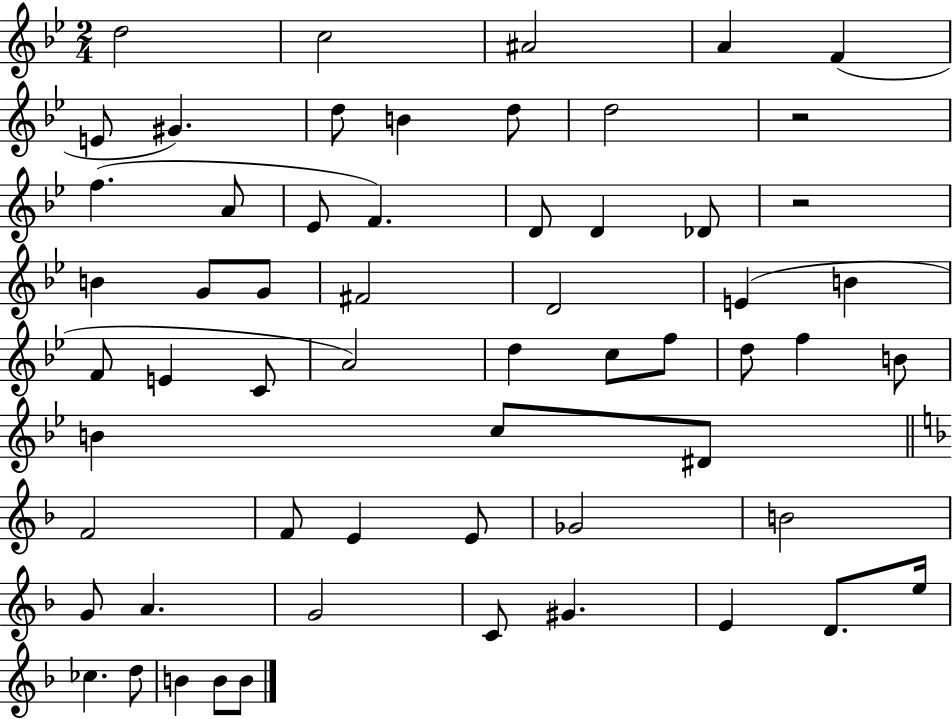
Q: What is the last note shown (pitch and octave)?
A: B4